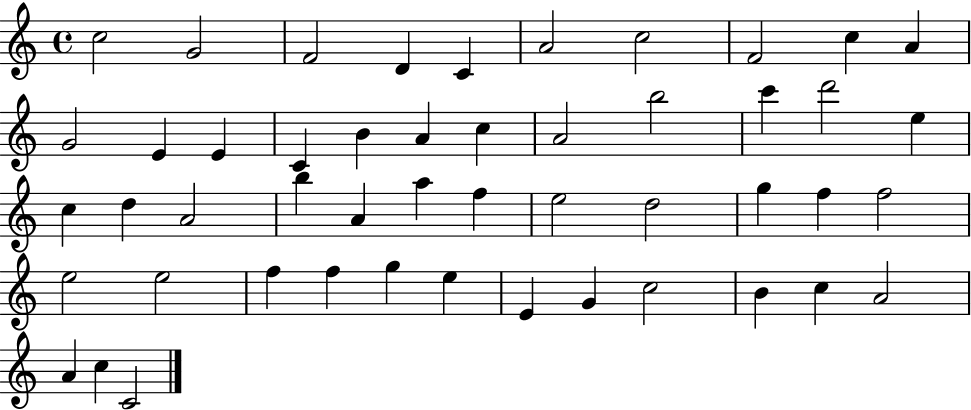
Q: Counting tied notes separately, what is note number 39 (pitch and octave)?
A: G5